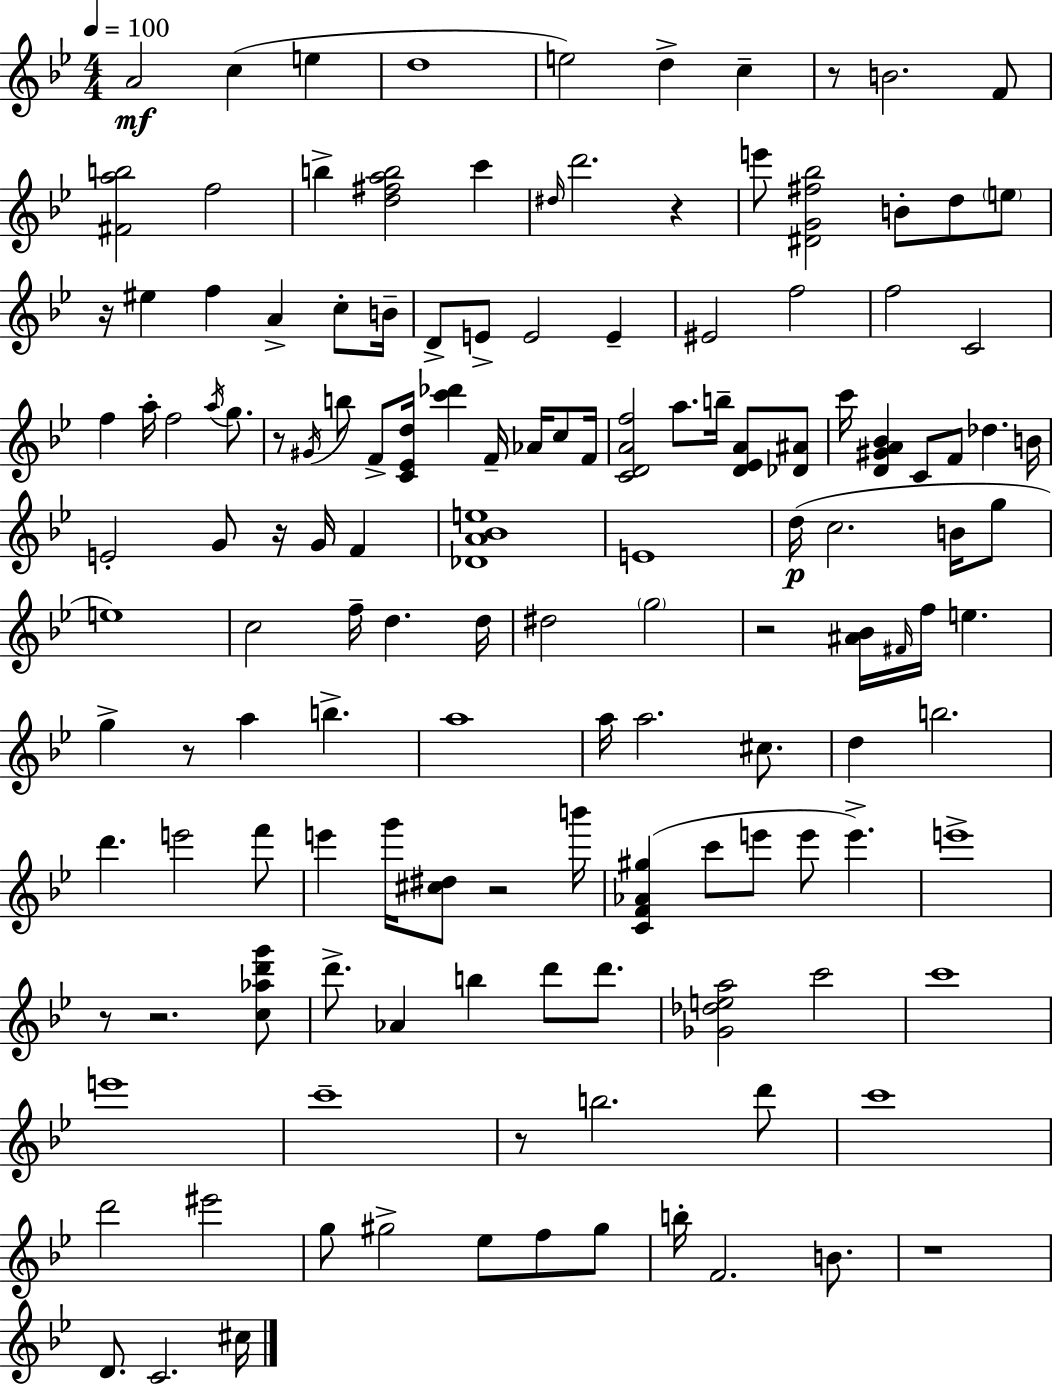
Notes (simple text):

A4/h C5/q E5/q D5/w E5/h D5/q C5/q R/e B4/h. F4/e [F#4,A5,B5]/h F5/h B5/q [D5,F#5,A5,B5]/h C6/q {D#5/s} D6/h. R/q E6/e [D#4,G4,F#5,Bb5]/h B4/e D5/e E5/e R/s E#5/q F5/q A4/q C5/e B4/s D4/e E4/e E4/h E4/q E#4/h F5/h F5/h C4/h F5/q A5/s F5/h {A5/s} G5/e. R/e {G#4/s} B5/e F4/e [C4,Eb4,D5]/s [C6,Db6]/q F4/s Ab4/s C5/e F4/s [C4,D4,A4,F5]/h A5/e. B5/s [D4,Eb4,A4]/e [Db4,A#4]/e C6/s [D4,G#4,A4,Bb4]/q C4/e F4/e Db5/q. B4/s E4/h G4/e R/s G4/s F4/q [Db4,A4,Bb4,E5]/w E4/w D5/s C5/h. B4/s G5/e E5/w C5/h F5/s D5/q. D5/s D#5/h G5/h R/h [A#4,Bb4]/s {F#4/s} F5/s E5/q. G5/q R/e A5/q B5/q. A5/w A5/s A5/h. C#5/e. D5/q B5/h. D6/q. E6/h F6/e E6/q G6/s [C#5,D#5]/e R/h B6/s [C4,F4,Ab4,G#5]/q C6/e E6/e E6/e E6/q. E6/w R/e R/h. [C5,Ab5,D6,G6]/e D6/e. Ab4/q B5/q D6/e D6/e. [Gb4,Db5,E5,A5]/h C6/h C6/w E6/w C6/w R/e B5/h. D6/e C6/w D6/h E#6/h G5/e G#5/h Eb5/e F5/e G#5/e B5/s F4/h. B4/e. R/w D4/e. C4/h. C#5/s